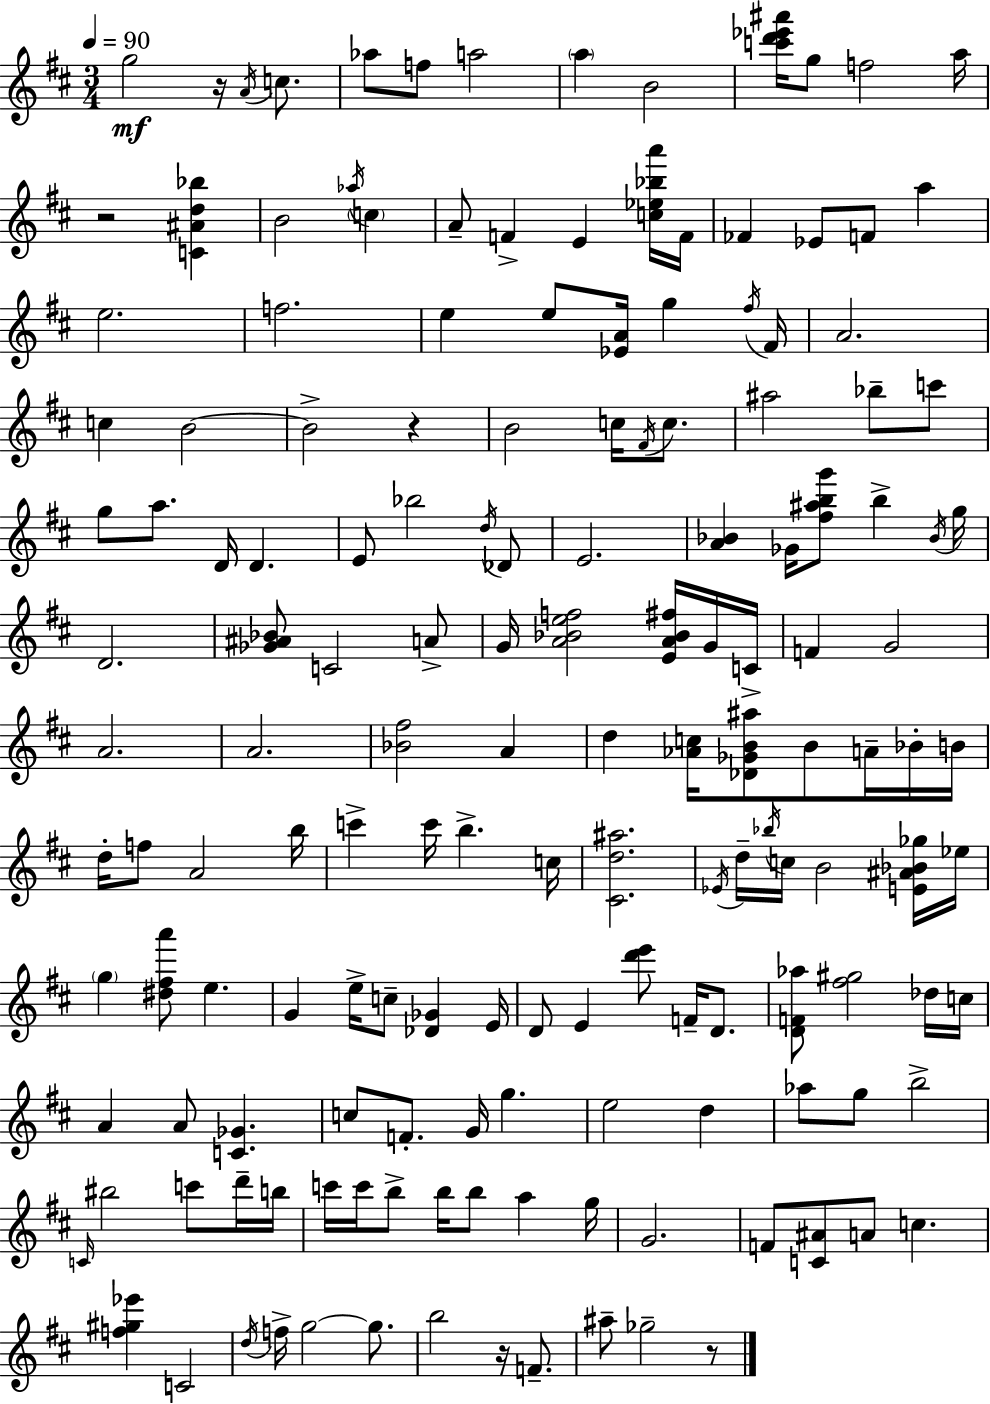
G5/h R/s {A4/s} C5/e. Ab5/e F5/e A5/h A5/q B4/h [C6,D6,Eb6,A#6]/s G5/e F5/h A5/s R/h [C4,A#4,D5,Bb5]/q B4/h {Ab5/s} C5/q A4/e F4/q E4/q [C5,Eb5,Bb5,A6]/s F4/s Fb4/q Eb4/e F4/e A5/q E5/h. F5/h. E5/q E5/e [Eb4,A4]/s G5/q {F#5/s} F#4/s A4/h. C5/q B4/h B4/h R/q B4/h C5/s {F#4/s} C5/e. A#5/h Bb5/e C6/e G5/e A5/e. D4/s D4/q. E4/e Bb5/h {D5/s} Db4/e E4/h. [A4,Bb4]/q Gb4/s [F#5,A#5,B5,G6]/e B5/q {Bb4/s} G5/s D4/h. [Gb4,A#4,Bb4]/e C4/h A4/e G4/s [A4,Bb4,E5,F5]/h [E4,A4,Bb4,F#5]/s G4/s C4/s F4/q G4/h A4/h. A4/h. [Bb4,F#5]/h A4/q D5/q [Ab4,C5]/s [Db4,Gb4,B4,A#5]/e B4/e A4/s Bb4/s B4/s D5/s F5/e A4/h B5/s C6/q C6/s B5/q. C5/s [C#4,D5,A#5]/h. {Eb4/s} D5/s {Bb5/s} C5/s B4/h [E4,A#4,Bb4,Gb5]/s Eb5/s G5/q [D#5,F#5,A6]/e E5/q. G4/q E5/s C5/e [Db4,Gb4]/q E4/s D4/e E4/q [D6,E6]/e F4/s D4/e. [D4,F4,Ab5]/e [F#5,G#5]/h Db5/s C5/s A4/q A4/e [C4,Gb4]/q. C5/e F4/e. G4/s G5/q. E5/h D5/q Ab5/e G5/e B5/h {C4/s} B#5/h C6/e D6/s B5/s C6/s C6/s B5/e B5/s B5/e A5/q G5/s G4/h. F4/e [C4,A#4]/e A4/e C5/q. [F5,G#5,Eb6]/q C4/h {D5/s} F5/s G5/h G5/e. B5/h R/s F4/e. A#5/e Gb5/h R/e